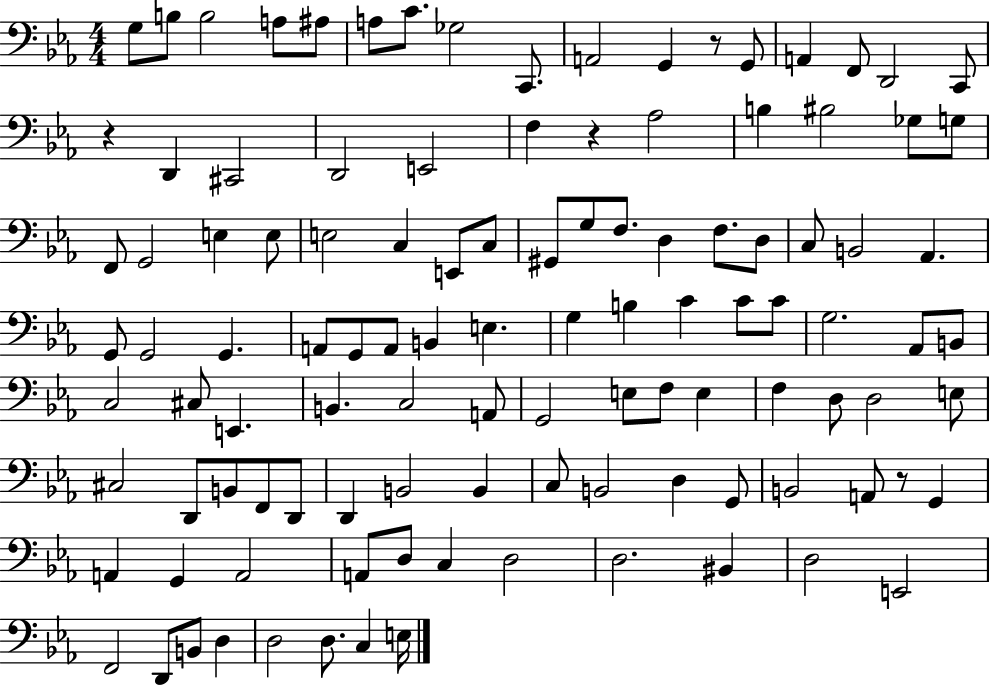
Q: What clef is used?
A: bass